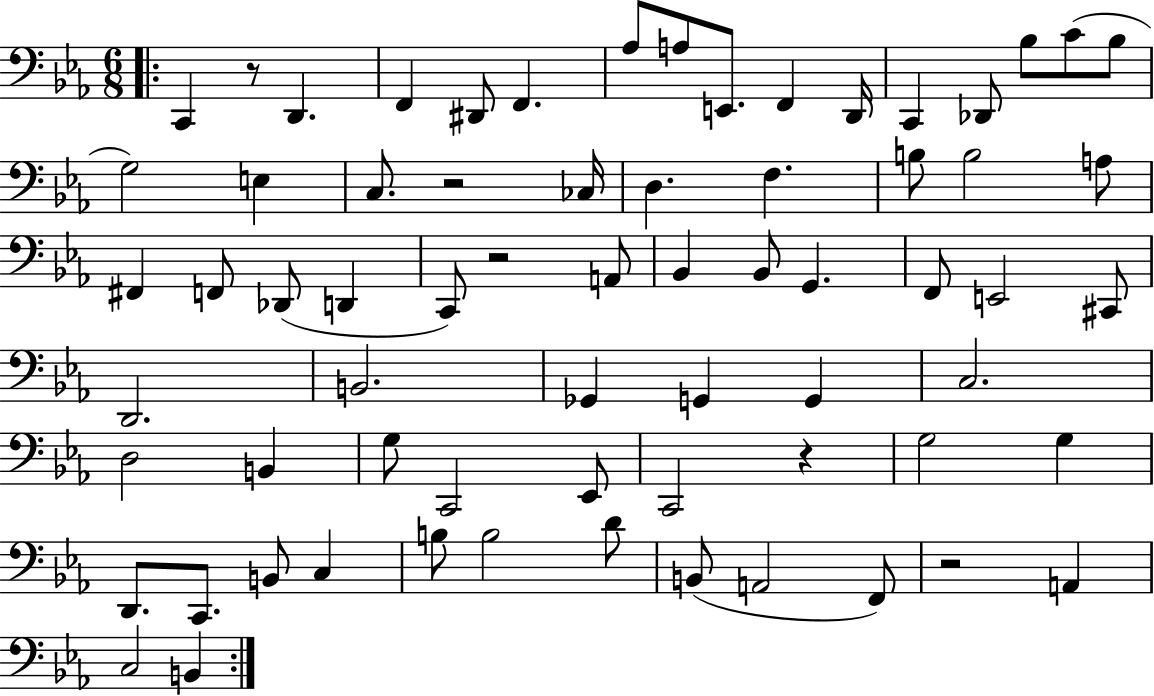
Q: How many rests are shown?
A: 5